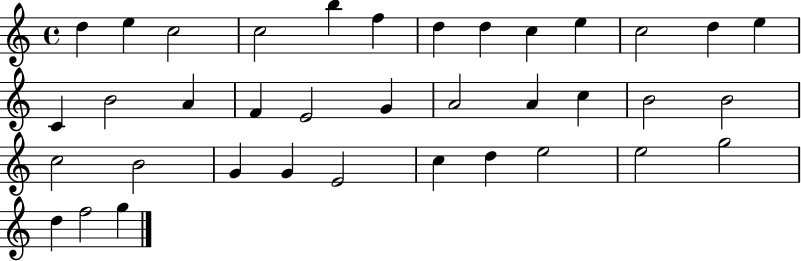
X:1
T:
M:C
L:1/8
K:C
d2 e2 c4 | c4 b2 f2 | d2 d2 c2 e2 | c4 d2 e2 |
C2 B4 A2 | F2 E4 G2 | A4 A2 c2 | B4 B4 |
c4 B4 | G2 G2 E4 | c2 d2 e4 | e4 g4 |
d2 f4 g2 |]